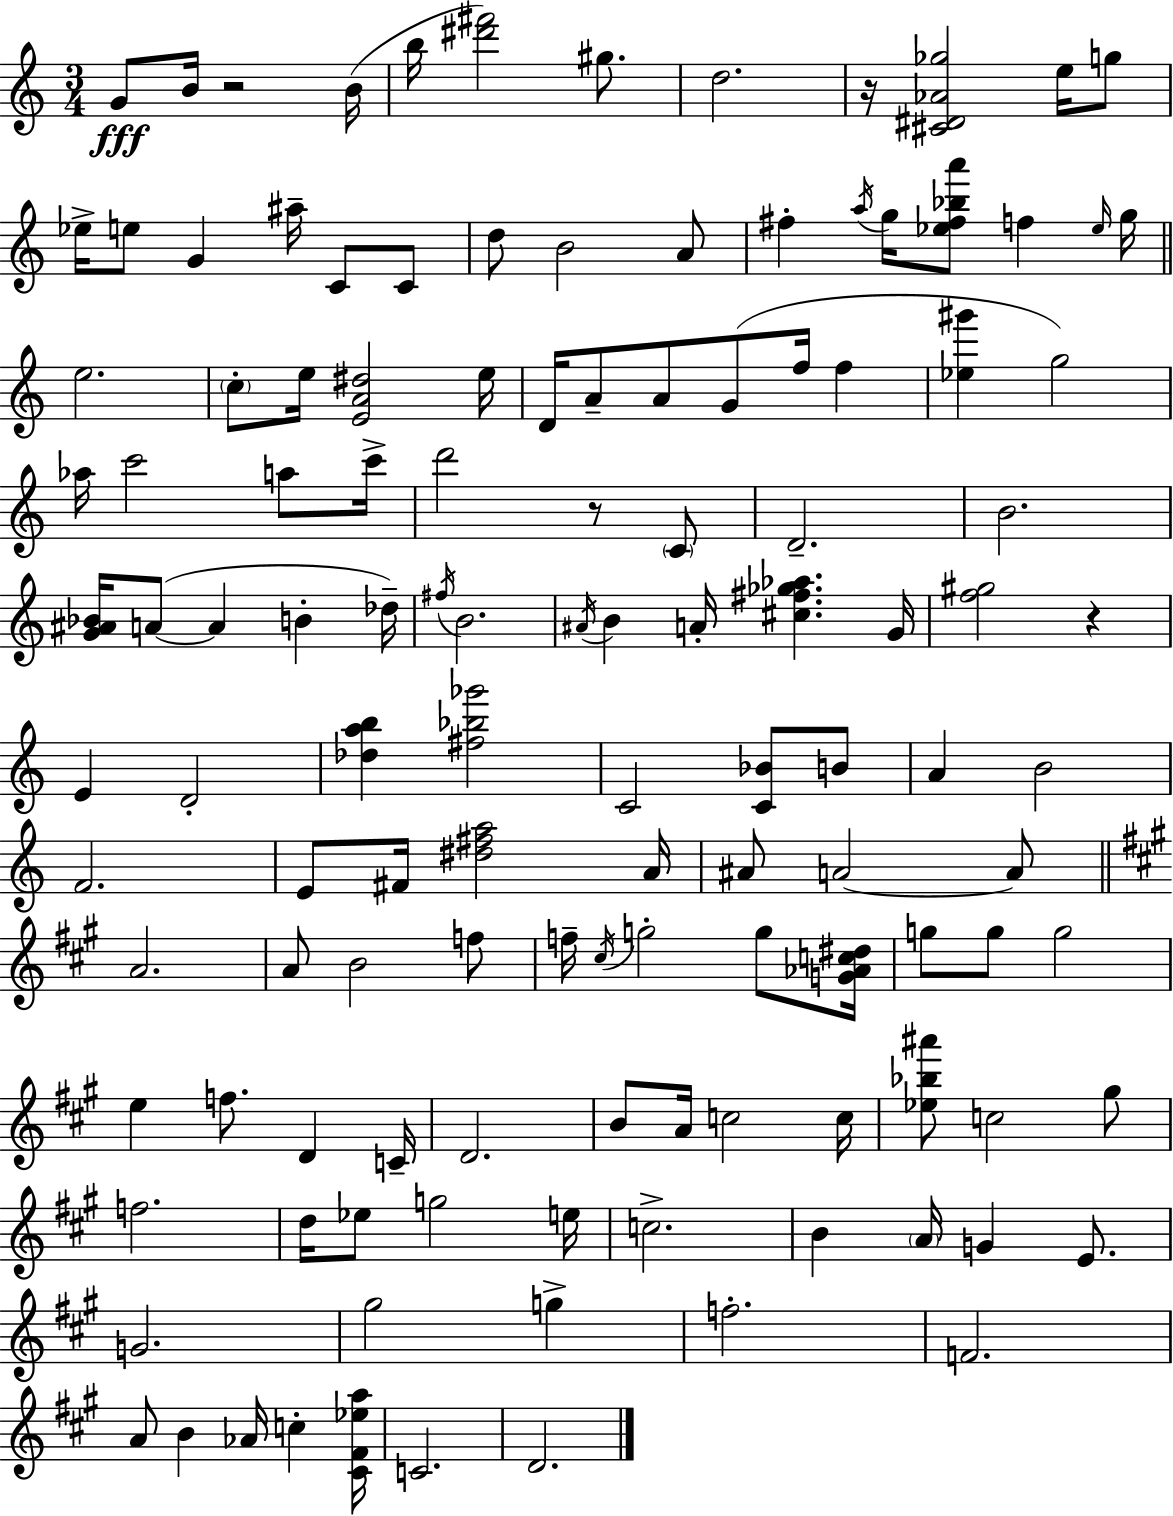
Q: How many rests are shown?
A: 4